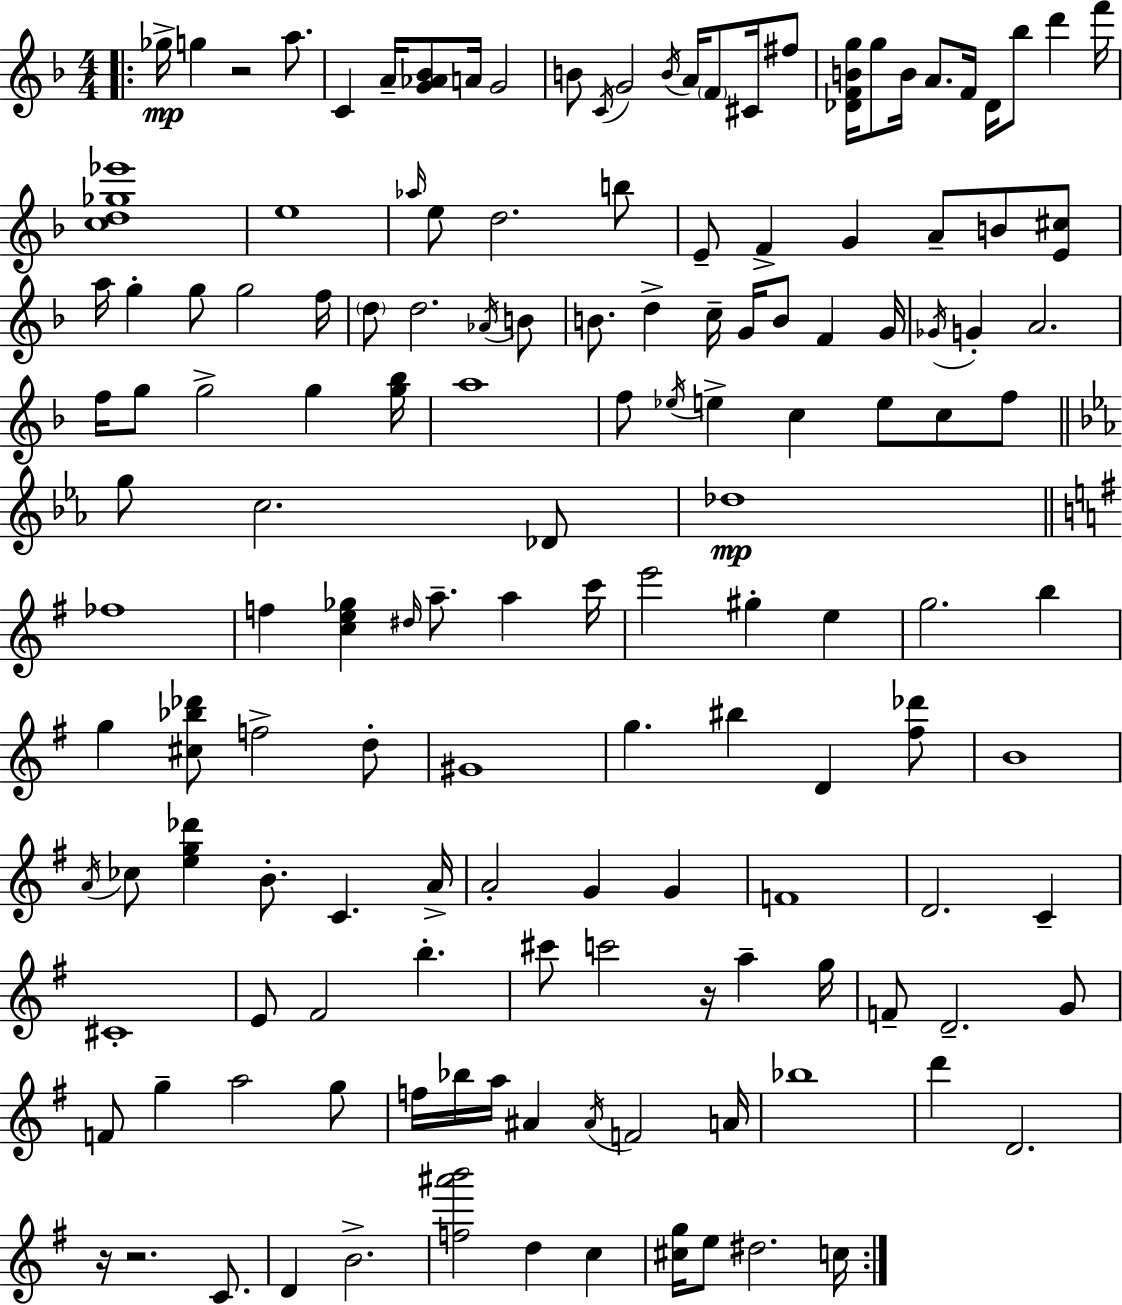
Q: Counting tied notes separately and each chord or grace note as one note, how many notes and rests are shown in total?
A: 146